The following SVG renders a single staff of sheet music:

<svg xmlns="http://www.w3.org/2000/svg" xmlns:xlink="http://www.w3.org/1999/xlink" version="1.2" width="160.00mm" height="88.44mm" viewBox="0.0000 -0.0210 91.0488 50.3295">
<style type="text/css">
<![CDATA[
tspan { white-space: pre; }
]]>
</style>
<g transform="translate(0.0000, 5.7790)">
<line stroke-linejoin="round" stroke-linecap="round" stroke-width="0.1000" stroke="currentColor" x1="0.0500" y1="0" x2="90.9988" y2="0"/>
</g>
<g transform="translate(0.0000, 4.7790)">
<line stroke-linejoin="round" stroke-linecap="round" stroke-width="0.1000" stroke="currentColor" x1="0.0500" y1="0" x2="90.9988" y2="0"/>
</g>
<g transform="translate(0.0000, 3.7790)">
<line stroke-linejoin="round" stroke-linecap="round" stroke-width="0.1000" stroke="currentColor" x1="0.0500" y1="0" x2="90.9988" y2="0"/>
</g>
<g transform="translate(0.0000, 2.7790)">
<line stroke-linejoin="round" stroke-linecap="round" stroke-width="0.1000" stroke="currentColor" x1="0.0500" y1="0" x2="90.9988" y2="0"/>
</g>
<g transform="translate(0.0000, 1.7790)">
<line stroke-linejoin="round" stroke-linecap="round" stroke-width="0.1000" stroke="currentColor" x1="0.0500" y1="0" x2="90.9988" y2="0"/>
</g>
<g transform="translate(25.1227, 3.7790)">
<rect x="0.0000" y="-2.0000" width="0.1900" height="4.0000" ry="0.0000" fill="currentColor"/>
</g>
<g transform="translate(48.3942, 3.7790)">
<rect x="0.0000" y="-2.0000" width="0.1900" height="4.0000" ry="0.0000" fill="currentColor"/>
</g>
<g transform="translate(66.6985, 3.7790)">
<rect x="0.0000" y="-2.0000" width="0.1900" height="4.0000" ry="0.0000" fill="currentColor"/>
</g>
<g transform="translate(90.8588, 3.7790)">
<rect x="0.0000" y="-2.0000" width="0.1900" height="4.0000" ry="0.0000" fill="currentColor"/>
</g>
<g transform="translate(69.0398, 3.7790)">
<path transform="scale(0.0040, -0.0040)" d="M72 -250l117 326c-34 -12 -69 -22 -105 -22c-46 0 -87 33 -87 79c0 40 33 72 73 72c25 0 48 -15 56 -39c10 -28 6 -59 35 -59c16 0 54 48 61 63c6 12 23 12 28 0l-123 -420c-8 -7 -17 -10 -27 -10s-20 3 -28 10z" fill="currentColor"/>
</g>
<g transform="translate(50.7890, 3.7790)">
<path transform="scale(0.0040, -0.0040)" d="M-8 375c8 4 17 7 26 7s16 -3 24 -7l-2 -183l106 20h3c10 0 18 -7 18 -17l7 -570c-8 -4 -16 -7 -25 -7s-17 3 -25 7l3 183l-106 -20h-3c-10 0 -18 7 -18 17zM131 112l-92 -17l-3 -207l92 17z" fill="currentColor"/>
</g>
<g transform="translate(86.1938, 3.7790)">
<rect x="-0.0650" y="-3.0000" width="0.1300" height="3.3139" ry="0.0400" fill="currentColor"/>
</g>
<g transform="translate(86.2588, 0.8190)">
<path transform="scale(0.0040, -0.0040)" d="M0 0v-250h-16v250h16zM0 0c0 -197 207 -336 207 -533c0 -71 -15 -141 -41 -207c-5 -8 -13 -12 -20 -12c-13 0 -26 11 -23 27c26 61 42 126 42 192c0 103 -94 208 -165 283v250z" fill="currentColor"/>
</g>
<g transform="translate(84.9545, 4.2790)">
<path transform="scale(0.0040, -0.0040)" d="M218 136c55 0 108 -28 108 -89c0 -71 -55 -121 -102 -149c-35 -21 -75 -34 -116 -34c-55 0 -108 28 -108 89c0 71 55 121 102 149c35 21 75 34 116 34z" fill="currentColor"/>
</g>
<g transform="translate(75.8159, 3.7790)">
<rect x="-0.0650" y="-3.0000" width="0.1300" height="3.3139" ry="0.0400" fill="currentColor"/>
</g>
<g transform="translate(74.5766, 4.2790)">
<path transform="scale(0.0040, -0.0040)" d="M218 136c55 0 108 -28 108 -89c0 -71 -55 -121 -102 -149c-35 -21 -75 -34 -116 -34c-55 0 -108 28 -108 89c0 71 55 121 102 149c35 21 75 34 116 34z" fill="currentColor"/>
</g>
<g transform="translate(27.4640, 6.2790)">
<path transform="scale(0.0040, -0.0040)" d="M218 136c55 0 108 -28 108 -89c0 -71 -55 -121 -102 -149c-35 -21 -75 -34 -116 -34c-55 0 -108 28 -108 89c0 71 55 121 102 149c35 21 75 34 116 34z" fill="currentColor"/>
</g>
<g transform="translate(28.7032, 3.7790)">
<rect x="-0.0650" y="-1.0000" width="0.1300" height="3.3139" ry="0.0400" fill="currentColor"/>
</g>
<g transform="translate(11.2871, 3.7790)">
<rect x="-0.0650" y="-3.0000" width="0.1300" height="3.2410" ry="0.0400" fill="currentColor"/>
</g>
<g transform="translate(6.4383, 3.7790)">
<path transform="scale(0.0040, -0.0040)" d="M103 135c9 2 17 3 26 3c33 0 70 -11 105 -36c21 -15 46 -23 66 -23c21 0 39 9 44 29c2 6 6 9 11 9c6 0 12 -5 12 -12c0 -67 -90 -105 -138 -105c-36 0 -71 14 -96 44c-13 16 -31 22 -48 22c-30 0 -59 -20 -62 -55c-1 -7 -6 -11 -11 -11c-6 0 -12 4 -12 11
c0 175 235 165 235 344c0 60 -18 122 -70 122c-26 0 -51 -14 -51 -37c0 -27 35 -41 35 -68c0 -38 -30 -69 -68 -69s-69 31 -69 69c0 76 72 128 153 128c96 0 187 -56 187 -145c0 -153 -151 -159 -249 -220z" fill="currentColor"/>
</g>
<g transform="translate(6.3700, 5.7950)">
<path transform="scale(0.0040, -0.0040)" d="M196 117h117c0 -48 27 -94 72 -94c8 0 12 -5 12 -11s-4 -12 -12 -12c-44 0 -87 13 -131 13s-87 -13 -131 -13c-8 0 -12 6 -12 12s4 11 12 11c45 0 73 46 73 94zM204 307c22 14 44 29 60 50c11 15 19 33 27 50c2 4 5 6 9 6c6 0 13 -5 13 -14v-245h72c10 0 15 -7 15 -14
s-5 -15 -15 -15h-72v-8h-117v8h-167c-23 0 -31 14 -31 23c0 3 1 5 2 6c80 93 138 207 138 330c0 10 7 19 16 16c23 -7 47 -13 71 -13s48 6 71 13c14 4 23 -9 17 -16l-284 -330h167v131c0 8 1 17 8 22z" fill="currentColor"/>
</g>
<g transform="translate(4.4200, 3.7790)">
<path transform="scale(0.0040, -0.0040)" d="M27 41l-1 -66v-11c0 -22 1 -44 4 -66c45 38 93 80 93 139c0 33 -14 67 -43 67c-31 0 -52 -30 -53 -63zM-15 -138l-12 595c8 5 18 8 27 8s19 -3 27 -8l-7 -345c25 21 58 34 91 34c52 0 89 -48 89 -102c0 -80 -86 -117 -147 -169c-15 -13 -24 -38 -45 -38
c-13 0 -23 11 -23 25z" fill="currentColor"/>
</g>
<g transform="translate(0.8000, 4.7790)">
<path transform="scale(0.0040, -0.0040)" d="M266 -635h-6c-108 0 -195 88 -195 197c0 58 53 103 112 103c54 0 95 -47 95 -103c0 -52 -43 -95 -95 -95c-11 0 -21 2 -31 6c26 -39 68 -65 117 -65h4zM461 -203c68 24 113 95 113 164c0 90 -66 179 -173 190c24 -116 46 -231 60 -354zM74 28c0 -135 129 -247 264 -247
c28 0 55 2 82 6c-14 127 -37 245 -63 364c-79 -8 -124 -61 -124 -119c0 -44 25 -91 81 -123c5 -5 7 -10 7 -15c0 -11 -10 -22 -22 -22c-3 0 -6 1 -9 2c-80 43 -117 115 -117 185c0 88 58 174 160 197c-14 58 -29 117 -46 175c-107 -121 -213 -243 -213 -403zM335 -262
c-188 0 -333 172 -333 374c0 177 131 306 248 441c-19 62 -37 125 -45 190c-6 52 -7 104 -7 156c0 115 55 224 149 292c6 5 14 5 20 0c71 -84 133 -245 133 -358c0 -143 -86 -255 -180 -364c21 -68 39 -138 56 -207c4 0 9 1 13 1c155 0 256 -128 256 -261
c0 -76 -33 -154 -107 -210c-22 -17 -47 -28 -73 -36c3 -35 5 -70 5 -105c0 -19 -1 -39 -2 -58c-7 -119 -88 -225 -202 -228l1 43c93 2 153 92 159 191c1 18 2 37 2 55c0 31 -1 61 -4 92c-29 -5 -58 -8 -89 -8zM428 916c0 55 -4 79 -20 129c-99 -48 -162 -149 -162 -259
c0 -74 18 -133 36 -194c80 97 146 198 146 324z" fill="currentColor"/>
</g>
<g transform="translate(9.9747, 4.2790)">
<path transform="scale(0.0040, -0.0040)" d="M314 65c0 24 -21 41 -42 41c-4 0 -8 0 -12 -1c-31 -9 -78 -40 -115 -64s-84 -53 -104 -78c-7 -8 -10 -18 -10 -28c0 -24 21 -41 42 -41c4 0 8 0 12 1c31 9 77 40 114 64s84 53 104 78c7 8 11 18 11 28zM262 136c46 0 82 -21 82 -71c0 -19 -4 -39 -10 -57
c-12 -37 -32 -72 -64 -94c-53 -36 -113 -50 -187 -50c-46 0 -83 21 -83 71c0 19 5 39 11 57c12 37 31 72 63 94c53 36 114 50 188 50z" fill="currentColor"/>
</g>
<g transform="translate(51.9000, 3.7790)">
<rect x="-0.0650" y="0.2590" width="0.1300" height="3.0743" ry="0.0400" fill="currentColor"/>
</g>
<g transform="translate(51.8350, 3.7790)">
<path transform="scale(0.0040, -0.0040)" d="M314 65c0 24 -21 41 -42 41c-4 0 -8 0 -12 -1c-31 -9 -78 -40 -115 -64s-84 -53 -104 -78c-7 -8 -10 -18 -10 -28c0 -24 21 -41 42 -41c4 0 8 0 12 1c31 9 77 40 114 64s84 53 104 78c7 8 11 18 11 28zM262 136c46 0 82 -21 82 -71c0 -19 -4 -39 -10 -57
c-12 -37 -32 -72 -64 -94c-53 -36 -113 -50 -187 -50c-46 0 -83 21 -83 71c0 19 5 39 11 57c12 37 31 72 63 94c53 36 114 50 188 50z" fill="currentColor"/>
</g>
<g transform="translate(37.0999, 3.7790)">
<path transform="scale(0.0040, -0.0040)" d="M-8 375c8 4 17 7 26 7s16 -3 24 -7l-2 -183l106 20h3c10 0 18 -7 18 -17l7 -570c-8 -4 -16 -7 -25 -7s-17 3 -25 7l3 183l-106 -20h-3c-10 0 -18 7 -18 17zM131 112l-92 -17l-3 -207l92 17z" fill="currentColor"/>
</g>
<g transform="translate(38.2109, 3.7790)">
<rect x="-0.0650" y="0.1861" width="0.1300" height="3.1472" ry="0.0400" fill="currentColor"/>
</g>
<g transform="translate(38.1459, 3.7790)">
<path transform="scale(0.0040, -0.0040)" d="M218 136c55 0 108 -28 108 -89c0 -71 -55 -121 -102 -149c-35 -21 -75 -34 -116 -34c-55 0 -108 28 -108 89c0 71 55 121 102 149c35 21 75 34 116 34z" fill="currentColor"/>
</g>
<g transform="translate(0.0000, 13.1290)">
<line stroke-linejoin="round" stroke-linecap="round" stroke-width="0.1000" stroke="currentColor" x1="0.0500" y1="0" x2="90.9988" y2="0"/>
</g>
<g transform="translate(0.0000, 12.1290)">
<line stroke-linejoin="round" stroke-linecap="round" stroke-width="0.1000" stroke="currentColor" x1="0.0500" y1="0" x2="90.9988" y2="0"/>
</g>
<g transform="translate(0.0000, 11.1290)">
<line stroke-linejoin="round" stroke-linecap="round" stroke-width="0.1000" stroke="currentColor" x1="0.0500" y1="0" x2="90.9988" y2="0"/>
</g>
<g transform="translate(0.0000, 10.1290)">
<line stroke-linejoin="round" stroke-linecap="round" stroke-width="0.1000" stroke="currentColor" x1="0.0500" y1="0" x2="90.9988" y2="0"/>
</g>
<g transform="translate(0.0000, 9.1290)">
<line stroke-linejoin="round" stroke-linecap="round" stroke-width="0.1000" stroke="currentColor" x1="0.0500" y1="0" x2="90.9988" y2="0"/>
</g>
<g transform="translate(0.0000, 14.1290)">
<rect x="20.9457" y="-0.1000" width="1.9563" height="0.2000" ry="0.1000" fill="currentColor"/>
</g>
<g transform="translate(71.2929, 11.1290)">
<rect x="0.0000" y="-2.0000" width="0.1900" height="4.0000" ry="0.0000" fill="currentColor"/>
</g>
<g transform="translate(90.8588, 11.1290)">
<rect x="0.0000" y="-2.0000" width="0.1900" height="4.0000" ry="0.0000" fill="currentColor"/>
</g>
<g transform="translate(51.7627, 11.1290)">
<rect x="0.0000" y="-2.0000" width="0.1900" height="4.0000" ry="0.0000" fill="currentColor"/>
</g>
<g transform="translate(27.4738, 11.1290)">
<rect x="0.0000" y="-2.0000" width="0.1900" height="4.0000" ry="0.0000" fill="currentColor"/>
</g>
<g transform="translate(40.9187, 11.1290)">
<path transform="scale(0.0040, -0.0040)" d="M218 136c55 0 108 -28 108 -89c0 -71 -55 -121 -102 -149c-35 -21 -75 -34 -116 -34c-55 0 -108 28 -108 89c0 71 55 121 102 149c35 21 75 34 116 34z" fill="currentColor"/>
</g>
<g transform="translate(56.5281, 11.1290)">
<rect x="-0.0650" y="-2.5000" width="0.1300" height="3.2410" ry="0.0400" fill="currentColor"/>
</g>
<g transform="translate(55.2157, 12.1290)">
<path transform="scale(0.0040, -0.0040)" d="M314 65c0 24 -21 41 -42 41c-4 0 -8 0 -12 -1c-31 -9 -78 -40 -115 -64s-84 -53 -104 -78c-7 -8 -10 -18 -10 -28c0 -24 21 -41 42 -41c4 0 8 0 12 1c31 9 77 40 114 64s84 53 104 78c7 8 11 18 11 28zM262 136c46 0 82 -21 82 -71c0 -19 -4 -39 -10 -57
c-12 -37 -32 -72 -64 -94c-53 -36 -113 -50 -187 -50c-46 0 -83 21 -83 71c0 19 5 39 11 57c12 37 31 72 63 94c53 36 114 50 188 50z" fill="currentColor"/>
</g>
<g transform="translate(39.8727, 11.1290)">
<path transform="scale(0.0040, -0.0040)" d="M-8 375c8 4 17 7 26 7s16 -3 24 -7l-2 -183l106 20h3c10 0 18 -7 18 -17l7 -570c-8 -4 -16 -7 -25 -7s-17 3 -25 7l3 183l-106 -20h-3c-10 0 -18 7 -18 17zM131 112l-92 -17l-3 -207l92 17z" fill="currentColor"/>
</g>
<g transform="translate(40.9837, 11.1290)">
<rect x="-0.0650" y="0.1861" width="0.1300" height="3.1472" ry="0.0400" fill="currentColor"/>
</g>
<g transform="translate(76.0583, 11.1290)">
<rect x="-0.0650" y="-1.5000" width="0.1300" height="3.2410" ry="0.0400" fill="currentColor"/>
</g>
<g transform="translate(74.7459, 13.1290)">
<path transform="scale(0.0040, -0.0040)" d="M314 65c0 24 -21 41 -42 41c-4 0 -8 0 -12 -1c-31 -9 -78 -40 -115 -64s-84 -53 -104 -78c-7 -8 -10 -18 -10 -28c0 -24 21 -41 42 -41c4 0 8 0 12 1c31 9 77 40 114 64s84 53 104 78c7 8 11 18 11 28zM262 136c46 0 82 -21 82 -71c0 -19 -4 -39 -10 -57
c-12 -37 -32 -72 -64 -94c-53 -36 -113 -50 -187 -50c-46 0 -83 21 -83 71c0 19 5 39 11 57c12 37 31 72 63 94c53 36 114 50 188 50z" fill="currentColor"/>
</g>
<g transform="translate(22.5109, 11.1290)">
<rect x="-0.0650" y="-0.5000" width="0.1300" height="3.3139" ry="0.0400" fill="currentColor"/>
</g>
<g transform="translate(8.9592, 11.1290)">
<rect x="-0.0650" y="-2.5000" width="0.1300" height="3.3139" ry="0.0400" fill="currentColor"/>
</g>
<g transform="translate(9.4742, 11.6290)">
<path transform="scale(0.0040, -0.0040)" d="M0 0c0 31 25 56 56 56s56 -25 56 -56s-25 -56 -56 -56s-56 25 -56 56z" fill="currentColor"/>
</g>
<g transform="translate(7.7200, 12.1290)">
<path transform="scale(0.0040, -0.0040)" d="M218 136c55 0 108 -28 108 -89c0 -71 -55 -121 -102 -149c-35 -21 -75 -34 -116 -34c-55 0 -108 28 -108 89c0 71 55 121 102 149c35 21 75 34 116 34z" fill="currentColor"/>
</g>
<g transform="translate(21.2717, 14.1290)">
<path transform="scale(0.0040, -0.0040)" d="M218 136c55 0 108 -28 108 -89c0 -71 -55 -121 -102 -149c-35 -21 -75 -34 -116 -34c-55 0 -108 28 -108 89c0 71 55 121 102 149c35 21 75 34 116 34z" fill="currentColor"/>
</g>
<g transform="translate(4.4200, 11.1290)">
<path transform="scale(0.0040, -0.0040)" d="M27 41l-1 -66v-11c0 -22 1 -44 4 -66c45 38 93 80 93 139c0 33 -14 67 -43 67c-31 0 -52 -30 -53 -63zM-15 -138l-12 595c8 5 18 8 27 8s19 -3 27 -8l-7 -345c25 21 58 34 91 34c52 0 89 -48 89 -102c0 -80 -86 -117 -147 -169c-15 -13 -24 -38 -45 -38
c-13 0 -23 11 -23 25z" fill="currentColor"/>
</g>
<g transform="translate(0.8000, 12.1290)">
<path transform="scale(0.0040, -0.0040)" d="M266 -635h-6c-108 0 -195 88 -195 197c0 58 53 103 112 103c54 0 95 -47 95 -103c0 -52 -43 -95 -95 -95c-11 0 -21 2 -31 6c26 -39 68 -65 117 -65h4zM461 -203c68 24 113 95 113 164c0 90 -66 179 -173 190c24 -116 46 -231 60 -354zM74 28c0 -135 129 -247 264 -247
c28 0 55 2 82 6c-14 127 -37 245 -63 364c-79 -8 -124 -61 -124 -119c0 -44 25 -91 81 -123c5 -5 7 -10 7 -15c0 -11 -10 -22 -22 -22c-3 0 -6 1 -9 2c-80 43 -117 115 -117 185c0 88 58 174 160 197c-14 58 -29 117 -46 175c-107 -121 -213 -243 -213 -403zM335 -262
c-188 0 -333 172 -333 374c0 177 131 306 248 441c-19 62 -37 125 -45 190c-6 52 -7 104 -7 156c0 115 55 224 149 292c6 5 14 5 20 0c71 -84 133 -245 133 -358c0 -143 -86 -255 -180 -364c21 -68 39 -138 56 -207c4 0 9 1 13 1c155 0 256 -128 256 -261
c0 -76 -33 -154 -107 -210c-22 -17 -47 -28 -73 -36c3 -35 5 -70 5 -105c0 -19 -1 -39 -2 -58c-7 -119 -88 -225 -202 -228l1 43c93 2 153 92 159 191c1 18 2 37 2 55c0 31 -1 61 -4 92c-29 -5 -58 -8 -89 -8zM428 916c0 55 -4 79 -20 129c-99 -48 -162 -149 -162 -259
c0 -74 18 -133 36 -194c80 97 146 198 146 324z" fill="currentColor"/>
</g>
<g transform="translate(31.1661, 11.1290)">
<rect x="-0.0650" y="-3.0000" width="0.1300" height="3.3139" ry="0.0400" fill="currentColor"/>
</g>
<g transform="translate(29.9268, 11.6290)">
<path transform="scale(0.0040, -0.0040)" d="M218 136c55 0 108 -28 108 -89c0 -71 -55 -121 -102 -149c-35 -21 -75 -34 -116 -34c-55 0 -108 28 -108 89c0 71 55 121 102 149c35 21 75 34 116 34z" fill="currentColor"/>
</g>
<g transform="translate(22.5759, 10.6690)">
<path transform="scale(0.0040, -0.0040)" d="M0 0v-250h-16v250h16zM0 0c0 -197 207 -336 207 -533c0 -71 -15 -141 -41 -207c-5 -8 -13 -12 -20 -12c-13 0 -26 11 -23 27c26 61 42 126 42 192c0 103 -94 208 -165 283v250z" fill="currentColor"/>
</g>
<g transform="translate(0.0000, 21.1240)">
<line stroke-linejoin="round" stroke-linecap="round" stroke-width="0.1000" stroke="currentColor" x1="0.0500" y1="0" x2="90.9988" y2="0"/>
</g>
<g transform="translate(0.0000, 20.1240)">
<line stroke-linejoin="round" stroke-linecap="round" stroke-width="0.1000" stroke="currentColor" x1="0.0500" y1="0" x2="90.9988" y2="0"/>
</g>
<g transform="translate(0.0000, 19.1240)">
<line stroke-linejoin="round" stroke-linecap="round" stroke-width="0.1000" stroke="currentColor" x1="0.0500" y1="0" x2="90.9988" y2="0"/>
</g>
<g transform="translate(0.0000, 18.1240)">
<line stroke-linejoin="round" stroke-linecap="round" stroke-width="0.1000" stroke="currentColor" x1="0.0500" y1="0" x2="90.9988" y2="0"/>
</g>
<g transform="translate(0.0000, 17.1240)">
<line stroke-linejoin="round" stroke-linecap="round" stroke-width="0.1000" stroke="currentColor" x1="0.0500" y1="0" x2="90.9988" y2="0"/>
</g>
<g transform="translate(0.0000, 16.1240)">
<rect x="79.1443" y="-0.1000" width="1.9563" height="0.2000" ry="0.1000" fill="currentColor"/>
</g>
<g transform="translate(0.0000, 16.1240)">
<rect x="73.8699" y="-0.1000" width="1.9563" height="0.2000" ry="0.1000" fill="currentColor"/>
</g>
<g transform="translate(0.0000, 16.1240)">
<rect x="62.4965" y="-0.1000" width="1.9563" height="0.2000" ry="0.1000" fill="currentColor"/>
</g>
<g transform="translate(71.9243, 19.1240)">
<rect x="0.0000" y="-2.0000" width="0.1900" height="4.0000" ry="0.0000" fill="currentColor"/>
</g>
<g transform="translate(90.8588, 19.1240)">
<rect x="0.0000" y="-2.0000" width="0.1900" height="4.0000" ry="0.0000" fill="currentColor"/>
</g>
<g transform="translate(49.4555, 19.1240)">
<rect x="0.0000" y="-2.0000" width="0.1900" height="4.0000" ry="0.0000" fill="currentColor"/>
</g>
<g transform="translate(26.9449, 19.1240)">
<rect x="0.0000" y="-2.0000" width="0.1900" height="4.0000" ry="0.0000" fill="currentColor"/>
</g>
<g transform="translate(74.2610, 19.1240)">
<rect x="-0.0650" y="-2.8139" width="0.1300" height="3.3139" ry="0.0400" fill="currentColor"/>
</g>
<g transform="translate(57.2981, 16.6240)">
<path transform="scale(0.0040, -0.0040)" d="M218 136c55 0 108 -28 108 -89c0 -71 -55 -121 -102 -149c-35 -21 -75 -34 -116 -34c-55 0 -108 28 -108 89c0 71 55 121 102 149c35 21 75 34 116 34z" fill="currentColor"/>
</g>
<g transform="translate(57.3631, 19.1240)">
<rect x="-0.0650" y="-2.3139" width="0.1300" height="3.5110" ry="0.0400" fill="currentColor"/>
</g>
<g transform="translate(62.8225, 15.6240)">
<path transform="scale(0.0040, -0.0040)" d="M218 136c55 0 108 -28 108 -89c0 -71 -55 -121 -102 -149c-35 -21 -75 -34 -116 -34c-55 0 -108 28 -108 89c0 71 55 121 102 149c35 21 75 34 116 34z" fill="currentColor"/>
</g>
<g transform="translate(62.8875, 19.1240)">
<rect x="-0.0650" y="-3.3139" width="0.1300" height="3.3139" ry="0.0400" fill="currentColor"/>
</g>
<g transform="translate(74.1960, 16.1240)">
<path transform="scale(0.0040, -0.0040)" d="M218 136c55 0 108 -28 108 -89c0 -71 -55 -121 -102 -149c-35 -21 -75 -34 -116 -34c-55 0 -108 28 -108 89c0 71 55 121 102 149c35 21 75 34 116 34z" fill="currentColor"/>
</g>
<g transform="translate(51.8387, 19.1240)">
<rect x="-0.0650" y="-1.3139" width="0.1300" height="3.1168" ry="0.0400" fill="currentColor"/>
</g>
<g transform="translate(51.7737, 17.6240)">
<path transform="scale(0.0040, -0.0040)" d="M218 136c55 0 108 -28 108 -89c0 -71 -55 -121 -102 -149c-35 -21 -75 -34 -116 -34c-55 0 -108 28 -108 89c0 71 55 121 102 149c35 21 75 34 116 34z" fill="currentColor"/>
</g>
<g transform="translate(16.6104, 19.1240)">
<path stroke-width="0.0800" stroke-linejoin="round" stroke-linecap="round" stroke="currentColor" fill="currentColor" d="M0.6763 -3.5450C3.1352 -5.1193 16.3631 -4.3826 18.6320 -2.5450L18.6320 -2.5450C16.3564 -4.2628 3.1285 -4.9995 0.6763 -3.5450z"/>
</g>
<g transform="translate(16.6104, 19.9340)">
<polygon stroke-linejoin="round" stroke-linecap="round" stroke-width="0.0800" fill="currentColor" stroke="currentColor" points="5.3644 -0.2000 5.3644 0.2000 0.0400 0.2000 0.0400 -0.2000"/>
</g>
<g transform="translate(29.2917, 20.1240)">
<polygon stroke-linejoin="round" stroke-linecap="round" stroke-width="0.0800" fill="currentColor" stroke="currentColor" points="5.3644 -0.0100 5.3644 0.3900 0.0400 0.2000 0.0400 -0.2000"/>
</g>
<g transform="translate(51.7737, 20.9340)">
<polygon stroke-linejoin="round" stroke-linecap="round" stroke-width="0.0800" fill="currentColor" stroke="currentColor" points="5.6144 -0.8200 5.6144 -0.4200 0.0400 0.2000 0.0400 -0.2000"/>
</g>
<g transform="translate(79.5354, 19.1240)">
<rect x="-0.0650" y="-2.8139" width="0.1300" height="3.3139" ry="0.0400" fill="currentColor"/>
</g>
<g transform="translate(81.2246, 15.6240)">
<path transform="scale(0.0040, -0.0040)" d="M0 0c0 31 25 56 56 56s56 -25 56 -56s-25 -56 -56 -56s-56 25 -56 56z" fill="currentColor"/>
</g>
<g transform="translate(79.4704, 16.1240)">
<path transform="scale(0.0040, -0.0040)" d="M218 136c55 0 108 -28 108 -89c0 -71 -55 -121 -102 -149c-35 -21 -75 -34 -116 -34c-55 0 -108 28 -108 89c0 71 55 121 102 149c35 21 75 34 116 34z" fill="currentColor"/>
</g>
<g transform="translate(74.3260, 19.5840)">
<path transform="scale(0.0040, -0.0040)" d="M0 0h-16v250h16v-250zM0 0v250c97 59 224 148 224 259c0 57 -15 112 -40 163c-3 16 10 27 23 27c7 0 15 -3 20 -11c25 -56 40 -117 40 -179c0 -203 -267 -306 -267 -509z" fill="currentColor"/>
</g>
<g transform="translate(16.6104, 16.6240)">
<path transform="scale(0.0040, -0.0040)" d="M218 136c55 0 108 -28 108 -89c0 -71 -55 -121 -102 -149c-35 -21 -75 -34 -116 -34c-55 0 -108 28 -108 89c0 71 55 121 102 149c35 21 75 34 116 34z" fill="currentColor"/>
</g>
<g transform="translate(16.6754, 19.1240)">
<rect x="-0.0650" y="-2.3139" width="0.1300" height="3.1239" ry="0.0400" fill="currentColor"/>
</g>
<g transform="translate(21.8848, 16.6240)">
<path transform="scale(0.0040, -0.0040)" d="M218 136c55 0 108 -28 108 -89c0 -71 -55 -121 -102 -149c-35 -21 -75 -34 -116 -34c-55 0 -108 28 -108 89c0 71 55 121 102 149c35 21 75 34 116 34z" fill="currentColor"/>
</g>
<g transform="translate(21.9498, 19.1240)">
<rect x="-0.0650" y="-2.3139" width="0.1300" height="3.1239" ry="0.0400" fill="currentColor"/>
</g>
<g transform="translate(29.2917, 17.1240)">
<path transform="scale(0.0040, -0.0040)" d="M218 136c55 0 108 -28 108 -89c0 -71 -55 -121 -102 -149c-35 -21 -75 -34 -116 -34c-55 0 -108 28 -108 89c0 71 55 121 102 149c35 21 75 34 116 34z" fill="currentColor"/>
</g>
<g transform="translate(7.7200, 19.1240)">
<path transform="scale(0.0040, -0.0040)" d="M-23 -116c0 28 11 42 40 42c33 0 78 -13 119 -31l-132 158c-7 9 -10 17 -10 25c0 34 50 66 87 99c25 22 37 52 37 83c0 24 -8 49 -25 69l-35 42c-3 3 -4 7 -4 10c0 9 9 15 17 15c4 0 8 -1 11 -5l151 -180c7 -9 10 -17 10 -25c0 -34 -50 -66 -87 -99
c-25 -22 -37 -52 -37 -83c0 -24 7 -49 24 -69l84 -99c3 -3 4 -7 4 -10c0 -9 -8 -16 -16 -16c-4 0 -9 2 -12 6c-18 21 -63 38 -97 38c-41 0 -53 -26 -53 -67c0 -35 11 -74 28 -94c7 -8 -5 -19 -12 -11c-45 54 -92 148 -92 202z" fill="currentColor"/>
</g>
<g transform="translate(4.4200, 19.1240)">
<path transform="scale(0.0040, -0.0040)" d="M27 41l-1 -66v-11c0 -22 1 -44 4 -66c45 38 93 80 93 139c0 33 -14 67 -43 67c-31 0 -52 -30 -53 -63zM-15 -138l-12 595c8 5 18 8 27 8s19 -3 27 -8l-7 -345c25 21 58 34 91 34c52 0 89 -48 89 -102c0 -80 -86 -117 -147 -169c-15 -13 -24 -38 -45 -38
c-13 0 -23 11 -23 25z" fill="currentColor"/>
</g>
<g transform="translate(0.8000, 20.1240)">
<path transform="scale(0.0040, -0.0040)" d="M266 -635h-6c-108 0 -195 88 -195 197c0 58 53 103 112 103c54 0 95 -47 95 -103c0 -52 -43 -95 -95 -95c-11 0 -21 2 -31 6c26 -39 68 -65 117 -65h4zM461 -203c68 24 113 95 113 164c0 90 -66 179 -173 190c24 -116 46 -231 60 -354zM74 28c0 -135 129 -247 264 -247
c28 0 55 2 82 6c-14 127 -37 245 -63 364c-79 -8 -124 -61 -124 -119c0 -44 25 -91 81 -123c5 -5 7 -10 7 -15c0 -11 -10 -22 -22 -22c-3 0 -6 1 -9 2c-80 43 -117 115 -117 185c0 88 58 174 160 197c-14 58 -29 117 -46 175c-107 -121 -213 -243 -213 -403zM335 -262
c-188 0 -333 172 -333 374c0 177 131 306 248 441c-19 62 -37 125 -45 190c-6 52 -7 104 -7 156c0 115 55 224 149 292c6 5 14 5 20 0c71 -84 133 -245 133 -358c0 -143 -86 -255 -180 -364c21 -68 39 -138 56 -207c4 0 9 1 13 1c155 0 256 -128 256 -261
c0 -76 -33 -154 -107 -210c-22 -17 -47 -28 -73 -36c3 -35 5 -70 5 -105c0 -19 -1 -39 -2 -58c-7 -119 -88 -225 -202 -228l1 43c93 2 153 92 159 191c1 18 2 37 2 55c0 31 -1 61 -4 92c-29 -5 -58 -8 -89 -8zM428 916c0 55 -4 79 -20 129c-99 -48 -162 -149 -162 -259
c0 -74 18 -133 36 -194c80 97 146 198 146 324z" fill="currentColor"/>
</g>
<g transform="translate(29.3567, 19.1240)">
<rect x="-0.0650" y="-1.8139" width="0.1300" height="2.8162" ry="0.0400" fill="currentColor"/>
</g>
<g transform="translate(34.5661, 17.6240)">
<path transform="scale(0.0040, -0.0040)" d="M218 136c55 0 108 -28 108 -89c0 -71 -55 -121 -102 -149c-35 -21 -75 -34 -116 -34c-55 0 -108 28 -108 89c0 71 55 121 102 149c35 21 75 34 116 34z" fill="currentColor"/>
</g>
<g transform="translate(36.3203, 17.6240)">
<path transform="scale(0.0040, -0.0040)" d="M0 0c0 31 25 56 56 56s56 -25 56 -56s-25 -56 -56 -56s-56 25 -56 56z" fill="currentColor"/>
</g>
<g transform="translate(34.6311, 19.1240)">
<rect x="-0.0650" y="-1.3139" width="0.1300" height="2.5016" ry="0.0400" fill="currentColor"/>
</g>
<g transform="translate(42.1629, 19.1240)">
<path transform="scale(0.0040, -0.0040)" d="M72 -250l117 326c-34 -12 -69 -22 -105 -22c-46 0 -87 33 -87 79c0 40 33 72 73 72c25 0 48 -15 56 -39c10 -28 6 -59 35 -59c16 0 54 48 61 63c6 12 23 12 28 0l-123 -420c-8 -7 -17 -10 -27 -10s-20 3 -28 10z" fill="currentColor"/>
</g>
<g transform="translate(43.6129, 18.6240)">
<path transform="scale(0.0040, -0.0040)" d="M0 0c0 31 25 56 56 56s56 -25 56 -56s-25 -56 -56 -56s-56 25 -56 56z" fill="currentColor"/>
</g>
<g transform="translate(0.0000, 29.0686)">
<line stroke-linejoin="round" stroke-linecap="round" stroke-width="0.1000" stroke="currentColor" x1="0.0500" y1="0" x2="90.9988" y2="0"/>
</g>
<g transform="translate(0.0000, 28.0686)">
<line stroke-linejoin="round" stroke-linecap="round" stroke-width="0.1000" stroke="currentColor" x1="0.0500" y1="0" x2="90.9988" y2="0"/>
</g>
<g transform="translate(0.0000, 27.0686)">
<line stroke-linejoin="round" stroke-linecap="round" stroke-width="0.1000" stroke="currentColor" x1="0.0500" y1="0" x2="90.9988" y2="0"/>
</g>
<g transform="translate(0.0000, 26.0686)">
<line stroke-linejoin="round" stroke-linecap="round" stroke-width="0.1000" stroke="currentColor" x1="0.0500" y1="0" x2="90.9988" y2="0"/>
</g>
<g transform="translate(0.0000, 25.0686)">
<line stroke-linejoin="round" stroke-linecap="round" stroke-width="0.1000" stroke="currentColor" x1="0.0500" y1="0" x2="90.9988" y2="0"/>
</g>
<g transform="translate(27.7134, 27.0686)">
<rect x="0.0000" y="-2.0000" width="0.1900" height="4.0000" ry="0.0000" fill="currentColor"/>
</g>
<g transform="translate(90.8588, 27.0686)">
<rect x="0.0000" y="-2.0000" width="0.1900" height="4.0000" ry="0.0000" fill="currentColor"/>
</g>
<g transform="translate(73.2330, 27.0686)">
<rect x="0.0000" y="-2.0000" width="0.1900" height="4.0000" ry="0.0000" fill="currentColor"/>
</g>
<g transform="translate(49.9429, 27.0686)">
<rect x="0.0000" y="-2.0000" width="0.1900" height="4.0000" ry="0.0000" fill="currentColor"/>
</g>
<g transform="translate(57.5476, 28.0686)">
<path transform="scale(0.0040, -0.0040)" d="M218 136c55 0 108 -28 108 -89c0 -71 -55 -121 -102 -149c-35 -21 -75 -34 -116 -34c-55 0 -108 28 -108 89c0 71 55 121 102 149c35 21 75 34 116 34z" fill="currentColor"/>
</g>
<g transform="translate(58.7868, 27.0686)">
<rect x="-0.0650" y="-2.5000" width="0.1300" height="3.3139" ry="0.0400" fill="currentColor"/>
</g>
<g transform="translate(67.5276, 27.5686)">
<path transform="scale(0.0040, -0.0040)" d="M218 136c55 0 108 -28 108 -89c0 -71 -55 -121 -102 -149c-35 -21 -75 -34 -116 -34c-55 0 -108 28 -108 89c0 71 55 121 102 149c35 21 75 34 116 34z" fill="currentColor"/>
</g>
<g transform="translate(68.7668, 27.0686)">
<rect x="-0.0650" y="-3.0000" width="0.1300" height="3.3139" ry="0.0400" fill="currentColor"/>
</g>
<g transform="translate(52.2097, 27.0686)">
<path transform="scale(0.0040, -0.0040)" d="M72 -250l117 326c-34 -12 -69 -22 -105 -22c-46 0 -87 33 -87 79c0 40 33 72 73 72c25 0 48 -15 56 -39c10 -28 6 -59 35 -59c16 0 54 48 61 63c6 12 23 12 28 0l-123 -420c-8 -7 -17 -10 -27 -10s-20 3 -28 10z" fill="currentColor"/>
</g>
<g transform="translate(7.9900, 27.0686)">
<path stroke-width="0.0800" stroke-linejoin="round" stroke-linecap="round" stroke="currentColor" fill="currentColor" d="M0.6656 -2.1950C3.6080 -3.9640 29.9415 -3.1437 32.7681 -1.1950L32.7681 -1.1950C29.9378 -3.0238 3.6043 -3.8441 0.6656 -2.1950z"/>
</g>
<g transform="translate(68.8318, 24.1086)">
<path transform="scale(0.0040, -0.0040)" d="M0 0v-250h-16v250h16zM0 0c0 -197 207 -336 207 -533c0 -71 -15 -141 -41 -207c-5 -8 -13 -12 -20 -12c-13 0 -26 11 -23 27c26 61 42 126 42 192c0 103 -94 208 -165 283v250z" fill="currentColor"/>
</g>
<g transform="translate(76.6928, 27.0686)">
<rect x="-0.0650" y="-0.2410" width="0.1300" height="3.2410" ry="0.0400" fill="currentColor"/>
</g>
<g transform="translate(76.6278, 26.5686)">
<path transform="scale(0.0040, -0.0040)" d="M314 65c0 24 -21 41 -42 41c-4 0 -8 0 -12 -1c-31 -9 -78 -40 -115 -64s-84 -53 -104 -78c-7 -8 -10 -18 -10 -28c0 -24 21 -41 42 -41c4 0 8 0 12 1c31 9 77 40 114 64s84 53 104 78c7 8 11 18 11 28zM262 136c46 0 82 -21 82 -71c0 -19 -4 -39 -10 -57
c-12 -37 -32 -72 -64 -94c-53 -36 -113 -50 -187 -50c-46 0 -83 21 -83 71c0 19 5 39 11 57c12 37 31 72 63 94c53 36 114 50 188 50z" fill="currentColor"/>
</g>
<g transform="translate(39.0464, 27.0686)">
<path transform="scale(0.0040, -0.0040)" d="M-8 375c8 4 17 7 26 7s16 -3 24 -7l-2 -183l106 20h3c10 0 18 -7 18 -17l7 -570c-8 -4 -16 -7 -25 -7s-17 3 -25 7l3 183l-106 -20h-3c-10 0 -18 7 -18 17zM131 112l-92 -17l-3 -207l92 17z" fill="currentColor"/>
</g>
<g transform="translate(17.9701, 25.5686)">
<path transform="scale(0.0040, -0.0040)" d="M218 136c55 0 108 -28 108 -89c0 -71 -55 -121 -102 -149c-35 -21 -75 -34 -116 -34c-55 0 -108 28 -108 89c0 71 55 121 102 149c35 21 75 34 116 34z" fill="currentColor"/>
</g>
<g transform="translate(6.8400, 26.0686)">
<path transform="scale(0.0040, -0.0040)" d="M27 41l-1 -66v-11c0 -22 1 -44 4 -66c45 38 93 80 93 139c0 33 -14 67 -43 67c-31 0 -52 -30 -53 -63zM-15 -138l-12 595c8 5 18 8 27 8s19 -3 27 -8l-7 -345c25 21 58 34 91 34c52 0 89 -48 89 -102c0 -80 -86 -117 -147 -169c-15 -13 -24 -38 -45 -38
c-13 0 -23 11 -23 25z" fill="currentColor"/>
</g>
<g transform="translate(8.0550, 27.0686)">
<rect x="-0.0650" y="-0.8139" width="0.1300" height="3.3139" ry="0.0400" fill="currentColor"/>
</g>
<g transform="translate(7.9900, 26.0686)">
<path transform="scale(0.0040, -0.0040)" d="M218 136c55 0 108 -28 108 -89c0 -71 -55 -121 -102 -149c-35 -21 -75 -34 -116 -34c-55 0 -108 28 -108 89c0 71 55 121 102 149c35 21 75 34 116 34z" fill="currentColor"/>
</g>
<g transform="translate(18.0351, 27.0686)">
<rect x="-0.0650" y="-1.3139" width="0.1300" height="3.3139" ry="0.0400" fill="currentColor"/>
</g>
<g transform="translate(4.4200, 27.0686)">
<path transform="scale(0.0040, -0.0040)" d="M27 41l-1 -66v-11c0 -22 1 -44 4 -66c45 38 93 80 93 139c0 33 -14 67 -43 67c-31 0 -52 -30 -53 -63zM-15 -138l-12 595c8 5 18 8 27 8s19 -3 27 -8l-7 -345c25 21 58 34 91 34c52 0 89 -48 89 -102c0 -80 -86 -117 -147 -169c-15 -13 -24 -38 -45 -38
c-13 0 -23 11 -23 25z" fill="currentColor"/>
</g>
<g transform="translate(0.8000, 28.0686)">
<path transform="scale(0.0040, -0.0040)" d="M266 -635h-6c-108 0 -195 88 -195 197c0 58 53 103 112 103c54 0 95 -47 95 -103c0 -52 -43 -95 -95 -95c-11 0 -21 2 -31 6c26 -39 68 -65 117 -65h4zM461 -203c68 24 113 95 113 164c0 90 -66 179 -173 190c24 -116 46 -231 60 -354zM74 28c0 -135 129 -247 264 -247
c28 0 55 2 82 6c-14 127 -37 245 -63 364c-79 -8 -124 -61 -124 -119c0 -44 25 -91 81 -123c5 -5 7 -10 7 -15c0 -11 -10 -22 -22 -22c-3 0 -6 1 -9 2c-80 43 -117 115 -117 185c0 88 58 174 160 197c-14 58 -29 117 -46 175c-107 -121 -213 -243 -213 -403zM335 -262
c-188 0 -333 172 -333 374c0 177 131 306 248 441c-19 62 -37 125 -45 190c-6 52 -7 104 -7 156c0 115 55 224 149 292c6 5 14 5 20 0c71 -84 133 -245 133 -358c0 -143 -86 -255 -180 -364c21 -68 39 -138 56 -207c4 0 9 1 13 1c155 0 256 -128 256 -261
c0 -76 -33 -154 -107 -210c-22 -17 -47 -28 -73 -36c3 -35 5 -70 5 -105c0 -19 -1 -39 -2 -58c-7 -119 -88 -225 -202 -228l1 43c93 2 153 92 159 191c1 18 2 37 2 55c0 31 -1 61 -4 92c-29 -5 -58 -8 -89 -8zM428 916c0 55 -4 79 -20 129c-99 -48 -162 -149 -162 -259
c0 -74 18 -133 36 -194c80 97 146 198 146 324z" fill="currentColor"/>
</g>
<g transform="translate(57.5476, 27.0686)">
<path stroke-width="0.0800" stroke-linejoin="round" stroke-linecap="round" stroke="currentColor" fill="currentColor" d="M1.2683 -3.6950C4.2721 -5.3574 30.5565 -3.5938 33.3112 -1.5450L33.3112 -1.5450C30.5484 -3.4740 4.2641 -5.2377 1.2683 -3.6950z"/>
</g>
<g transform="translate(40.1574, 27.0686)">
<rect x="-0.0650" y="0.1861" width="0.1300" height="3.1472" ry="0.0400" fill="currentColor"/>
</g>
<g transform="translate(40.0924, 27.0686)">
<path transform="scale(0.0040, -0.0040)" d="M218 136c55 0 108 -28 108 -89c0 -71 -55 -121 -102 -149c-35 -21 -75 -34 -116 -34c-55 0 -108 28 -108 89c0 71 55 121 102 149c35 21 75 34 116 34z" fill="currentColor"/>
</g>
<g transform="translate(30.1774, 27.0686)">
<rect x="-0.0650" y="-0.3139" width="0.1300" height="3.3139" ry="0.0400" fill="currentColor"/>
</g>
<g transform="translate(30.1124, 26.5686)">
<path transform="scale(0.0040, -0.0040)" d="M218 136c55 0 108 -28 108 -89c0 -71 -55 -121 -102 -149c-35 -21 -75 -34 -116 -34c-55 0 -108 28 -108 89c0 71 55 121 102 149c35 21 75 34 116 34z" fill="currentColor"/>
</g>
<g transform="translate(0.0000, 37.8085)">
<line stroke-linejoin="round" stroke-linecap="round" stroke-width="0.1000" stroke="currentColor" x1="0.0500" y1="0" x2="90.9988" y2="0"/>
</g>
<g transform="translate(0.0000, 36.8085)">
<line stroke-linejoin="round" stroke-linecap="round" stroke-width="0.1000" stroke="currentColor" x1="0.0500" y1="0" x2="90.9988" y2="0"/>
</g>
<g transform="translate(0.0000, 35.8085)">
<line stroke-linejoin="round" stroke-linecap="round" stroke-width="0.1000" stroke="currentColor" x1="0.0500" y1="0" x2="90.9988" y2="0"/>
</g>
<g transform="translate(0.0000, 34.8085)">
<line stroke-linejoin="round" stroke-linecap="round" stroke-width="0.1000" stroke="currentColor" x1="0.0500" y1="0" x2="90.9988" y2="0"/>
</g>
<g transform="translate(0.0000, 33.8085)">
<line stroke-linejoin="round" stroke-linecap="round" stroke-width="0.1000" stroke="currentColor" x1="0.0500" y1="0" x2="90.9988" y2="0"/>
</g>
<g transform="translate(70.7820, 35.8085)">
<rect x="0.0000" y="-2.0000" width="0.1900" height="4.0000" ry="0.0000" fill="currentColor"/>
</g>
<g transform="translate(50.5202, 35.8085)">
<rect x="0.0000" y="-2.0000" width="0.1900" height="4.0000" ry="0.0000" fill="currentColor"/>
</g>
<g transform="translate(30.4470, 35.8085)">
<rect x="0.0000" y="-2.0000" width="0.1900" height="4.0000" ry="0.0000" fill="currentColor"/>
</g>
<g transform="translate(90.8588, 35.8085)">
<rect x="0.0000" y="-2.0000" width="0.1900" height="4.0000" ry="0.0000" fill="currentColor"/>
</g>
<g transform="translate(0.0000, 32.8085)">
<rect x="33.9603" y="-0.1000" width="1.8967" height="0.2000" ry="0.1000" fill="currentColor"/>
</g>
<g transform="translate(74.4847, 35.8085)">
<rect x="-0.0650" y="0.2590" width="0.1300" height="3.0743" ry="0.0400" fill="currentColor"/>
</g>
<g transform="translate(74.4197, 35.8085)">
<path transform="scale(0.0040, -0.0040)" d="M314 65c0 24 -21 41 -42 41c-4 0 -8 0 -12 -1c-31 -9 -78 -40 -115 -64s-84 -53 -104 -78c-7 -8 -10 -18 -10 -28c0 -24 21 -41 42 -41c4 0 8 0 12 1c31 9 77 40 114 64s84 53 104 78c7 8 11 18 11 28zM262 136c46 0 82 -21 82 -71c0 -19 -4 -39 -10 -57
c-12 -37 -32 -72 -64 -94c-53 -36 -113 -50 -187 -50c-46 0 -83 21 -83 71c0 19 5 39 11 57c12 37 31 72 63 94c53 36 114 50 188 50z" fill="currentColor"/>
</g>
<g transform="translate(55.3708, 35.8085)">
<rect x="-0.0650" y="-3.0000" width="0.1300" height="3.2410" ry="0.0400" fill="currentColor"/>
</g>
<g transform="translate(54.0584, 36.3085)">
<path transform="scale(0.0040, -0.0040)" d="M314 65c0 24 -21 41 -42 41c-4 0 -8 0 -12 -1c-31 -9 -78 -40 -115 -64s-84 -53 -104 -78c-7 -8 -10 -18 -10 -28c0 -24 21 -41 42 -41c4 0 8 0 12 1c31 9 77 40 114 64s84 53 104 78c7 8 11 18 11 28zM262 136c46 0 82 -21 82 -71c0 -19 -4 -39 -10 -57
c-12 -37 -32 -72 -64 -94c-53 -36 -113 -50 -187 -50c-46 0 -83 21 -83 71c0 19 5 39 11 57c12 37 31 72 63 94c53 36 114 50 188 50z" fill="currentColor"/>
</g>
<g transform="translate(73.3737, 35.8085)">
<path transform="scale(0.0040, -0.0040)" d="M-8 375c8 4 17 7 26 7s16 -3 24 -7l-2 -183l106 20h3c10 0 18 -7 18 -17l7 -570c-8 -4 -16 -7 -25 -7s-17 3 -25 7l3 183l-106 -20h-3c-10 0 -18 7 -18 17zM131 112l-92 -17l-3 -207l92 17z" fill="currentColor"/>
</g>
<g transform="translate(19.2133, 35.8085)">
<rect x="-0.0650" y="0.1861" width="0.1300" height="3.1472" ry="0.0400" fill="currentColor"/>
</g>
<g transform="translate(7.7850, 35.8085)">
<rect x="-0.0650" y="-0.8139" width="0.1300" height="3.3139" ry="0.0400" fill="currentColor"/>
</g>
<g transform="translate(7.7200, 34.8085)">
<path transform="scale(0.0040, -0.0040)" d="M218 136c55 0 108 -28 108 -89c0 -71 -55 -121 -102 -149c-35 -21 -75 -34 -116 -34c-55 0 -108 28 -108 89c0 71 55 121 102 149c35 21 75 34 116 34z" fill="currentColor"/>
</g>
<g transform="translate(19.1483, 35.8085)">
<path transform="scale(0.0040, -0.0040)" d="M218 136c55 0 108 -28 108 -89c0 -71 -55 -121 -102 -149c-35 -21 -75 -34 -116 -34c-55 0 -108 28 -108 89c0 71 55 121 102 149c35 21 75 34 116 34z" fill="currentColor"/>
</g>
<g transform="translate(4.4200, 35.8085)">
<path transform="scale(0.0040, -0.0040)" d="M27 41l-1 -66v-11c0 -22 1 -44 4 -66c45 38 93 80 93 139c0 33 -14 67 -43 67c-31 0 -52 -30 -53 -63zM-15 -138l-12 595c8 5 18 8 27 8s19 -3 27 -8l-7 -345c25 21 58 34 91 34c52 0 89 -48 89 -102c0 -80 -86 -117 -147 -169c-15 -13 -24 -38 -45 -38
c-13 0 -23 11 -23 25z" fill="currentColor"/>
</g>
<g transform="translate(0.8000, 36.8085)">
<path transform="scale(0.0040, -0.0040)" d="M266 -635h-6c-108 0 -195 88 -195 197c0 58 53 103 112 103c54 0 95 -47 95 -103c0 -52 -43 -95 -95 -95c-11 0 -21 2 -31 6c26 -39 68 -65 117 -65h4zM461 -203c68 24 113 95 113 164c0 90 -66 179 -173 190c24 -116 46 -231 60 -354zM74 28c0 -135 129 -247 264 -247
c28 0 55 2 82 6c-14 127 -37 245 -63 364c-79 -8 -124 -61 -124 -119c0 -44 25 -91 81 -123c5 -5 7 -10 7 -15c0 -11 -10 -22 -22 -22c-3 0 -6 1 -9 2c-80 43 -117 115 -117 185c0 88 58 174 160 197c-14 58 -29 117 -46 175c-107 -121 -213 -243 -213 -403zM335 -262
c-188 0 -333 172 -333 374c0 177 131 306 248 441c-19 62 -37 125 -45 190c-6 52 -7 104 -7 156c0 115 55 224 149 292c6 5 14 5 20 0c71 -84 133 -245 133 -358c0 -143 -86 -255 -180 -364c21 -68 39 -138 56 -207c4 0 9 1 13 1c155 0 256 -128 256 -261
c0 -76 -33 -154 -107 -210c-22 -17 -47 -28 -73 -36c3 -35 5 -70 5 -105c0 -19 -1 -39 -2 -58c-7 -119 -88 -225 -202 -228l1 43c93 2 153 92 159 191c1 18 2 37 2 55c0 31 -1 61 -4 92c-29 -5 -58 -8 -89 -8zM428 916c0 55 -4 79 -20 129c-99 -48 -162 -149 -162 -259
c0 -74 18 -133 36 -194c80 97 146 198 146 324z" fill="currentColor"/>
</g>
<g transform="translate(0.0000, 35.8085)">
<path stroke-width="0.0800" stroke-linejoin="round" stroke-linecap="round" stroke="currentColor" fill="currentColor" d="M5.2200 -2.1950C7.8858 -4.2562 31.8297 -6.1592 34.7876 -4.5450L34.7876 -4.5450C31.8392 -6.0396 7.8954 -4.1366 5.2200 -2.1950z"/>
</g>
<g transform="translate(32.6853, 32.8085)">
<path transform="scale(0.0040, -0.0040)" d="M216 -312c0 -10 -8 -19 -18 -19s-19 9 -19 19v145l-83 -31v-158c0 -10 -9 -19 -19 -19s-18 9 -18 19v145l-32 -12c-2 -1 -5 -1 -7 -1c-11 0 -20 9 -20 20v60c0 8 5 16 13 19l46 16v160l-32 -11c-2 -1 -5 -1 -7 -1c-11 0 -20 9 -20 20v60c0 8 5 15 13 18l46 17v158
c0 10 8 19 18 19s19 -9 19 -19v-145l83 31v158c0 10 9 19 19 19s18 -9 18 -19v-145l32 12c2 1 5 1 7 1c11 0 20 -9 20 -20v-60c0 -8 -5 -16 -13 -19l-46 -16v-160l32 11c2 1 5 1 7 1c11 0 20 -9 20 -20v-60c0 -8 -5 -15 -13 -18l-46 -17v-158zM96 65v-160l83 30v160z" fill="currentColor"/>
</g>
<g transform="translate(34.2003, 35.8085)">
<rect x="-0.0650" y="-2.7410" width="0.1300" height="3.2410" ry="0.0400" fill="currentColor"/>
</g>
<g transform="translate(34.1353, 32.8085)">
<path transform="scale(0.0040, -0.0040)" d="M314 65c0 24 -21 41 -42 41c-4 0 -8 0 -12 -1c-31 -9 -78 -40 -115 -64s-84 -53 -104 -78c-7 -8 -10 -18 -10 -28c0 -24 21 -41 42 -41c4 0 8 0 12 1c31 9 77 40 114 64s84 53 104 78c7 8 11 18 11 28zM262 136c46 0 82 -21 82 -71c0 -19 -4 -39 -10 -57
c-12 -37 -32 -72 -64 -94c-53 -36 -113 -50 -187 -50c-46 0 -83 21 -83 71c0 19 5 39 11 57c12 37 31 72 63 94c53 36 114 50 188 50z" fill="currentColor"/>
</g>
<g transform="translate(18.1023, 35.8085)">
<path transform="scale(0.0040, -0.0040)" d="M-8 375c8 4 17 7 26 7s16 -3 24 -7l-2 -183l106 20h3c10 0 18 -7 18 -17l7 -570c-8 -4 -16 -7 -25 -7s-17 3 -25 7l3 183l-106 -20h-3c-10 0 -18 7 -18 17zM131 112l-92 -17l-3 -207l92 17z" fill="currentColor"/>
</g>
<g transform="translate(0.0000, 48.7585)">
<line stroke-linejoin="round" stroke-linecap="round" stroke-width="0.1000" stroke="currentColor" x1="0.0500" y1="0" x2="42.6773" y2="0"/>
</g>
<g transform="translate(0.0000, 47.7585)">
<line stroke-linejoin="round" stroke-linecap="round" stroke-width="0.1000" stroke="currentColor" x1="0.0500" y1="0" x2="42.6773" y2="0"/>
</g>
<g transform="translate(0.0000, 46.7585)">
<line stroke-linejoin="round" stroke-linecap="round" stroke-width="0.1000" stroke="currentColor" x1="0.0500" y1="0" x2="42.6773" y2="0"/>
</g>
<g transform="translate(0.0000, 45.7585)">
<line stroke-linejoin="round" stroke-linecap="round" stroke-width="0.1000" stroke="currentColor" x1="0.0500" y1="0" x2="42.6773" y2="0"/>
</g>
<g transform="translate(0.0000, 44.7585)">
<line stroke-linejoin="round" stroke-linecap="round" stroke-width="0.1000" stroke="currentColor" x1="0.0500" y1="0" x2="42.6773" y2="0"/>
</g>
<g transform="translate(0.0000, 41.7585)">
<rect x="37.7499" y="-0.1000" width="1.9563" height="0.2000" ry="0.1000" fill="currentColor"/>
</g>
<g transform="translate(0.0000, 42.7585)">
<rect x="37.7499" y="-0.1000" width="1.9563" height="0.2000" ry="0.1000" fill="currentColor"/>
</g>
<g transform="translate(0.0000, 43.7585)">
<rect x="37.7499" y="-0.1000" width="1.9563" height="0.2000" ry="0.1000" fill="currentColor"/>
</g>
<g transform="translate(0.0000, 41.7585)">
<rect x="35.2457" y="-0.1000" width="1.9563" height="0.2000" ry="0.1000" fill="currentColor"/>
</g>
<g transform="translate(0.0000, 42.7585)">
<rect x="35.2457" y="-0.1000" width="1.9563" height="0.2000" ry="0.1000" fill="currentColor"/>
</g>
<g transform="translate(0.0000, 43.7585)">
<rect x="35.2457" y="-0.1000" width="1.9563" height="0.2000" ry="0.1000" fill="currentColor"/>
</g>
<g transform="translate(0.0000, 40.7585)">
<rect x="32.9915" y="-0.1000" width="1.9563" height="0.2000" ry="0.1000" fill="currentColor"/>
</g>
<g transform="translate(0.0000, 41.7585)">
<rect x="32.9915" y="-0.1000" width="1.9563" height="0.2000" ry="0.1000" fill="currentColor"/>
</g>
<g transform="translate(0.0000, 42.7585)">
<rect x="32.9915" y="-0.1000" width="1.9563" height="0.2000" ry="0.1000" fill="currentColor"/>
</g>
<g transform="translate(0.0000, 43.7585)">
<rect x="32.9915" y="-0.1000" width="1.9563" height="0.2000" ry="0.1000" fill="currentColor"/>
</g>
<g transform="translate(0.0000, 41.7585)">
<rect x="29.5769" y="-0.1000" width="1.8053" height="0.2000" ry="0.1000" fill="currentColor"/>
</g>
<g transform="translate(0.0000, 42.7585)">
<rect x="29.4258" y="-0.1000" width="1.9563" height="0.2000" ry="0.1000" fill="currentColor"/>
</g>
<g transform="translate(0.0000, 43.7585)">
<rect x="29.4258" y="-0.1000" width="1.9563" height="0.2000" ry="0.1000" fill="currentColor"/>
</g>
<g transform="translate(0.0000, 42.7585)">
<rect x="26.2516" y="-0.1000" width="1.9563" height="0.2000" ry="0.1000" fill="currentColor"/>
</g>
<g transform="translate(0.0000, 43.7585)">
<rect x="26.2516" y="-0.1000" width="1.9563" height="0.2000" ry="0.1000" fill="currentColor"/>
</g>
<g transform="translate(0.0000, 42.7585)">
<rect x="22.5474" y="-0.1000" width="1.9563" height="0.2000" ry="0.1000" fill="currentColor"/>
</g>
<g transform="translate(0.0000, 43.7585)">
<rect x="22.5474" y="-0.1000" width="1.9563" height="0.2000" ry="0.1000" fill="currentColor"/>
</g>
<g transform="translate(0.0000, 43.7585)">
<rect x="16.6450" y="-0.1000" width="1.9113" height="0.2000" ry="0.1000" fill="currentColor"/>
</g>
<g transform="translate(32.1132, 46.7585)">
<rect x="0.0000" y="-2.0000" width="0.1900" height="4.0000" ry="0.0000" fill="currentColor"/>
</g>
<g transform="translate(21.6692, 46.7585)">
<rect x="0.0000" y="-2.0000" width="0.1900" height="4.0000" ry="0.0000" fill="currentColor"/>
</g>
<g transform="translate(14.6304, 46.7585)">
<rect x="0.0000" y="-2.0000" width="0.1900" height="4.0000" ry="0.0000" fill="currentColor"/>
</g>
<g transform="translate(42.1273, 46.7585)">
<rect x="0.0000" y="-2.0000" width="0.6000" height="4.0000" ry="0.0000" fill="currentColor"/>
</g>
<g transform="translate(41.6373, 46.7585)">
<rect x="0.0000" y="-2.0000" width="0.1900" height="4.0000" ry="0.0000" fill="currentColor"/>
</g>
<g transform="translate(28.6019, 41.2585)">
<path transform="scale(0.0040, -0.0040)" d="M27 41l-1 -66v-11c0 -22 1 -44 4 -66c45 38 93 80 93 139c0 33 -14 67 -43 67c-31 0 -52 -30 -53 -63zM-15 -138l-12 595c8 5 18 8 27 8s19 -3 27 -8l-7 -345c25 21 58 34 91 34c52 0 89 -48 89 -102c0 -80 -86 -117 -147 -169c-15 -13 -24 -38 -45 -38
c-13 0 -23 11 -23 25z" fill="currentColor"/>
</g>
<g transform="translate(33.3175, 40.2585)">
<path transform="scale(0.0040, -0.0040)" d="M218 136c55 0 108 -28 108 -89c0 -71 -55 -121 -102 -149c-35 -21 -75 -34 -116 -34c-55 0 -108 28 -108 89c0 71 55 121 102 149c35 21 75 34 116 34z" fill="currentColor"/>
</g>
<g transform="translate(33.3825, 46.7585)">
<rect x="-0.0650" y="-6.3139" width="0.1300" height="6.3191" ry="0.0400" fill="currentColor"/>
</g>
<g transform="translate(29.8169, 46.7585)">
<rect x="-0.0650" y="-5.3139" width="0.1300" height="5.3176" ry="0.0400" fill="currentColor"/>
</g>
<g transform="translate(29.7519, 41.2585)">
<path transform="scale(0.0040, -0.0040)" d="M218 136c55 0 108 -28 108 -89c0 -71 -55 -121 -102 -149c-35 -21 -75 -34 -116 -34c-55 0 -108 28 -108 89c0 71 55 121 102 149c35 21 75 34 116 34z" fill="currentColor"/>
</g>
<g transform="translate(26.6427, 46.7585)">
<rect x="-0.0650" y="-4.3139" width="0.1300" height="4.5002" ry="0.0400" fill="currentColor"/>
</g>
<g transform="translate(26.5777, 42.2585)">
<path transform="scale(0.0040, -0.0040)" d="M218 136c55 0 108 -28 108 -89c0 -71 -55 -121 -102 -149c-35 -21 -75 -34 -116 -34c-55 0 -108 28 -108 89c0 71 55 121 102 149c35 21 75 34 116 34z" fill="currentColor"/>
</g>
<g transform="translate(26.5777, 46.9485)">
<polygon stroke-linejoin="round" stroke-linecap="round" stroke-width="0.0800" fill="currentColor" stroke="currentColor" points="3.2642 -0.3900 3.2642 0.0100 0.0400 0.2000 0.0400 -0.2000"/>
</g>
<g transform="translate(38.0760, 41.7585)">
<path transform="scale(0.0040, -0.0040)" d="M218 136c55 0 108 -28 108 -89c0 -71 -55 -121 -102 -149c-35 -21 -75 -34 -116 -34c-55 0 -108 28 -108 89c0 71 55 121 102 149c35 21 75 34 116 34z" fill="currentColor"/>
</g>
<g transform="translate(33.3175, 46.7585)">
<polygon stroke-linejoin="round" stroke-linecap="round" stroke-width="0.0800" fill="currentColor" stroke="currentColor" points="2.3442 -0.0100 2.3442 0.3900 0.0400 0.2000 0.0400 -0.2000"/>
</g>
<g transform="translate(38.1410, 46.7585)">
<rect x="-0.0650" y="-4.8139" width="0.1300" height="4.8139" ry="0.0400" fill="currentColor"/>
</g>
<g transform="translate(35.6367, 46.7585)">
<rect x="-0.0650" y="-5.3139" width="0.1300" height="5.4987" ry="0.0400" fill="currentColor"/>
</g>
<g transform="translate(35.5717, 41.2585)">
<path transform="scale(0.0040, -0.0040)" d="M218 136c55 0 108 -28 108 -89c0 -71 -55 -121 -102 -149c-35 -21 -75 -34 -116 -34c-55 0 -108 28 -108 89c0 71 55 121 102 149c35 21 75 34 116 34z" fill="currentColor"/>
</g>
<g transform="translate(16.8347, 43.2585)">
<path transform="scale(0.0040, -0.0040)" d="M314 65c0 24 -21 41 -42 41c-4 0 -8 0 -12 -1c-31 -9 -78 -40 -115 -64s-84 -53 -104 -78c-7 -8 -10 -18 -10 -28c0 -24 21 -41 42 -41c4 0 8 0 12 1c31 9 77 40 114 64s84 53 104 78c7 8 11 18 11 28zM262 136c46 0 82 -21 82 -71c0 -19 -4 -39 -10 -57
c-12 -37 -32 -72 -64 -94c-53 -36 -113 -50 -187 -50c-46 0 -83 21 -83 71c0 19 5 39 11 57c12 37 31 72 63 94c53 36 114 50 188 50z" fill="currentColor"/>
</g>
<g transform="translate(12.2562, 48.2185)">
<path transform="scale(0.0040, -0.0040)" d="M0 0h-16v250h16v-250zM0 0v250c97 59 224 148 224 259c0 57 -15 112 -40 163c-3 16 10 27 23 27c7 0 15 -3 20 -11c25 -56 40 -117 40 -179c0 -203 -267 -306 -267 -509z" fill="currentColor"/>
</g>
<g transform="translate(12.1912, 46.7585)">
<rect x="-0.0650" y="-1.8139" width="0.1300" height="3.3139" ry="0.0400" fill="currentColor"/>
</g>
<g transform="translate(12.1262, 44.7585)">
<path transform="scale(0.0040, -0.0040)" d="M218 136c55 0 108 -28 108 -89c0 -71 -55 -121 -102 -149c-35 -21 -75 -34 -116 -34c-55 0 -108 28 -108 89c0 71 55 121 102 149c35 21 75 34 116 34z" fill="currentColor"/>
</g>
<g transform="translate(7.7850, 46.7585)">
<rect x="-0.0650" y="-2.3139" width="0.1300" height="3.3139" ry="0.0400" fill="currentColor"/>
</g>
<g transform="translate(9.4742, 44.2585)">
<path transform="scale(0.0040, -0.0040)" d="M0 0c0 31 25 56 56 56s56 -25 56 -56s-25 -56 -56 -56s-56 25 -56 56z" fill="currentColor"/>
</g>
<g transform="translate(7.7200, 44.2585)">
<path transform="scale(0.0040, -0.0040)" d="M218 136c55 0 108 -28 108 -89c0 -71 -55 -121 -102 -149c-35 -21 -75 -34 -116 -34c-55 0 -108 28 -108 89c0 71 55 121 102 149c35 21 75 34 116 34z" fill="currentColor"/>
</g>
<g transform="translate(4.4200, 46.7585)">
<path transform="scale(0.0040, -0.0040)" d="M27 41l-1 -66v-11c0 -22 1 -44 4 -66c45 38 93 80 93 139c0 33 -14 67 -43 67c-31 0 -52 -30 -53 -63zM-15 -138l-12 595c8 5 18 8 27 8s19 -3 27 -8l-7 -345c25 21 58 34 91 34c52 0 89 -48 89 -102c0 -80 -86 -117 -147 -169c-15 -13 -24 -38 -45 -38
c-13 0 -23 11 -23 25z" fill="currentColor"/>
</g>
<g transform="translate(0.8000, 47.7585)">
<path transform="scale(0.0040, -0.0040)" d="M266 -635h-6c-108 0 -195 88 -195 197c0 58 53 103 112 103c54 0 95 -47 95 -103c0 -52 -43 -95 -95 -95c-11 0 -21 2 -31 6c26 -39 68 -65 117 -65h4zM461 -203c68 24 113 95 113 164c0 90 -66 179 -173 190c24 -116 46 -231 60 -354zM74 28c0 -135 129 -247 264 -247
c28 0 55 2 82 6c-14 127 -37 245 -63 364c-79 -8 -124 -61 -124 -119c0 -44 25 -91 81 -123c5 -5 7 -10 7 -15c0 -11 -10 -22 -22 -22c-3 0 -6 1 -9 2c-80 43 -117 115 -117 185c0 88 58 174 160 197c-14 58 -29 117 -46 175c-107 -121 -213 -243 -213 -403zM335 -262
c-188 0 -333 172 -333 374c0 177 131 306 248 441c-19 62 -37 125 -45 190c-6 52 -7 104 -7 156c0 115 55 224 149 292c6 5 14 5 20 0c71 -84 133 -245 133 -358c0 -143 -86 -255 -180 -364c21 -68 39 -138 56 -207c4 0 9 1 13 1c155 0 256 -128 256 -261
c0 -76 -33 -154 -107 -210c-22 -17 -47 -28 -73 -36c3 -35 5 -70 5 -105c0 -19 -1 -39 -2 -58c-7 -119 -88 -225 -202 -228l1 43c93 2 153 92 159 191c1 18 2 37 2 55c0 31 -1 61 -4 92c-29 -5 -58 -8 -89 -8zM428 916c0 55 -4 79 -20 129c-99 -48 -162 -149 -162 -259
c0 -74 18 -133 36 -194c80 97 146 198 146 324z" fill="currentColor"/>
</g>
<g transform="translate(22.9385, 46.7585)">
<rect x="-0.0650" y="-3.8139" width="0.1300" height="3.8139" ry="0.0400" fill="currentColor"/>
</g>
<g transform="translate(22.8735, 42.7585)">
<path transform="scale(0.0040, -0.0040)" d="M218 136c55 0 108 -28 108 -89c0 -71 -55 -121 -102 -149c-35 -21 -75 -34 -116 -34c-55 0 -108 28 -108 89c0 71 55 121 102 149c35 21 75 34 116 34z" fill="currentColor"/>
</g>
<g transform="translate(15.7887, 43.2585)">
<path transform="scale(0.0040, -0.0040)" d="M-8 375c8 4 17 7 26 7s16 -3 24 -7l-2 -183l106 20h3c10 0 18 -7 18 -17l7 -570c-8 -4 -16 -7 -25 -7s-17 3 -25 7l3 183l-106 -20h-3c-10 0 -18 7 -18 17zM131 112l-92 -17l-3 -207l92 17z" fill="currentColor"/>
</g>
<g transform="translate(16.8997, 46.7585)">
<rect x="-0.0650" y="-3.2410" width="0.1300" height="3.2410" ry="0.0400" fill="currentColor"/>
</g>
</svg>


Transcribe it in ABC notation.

X:1
T:
M:2/4
L:1/8
K:F
A4 | D2 =B2 | =B4 | z A2 A |
G3 C | A2 =B2 | G4 | E4 |
z2 (g g | f e3/2) z3/2 | e g b2 | a a3 |
(_d2 e2 | c2 =B2) | z (G2 A | c4 |
d2 =B2 | ^a4) | A4 | =B4 |
g3 f | =b4 | c'2 d' _f' | a' f' e'2 |]